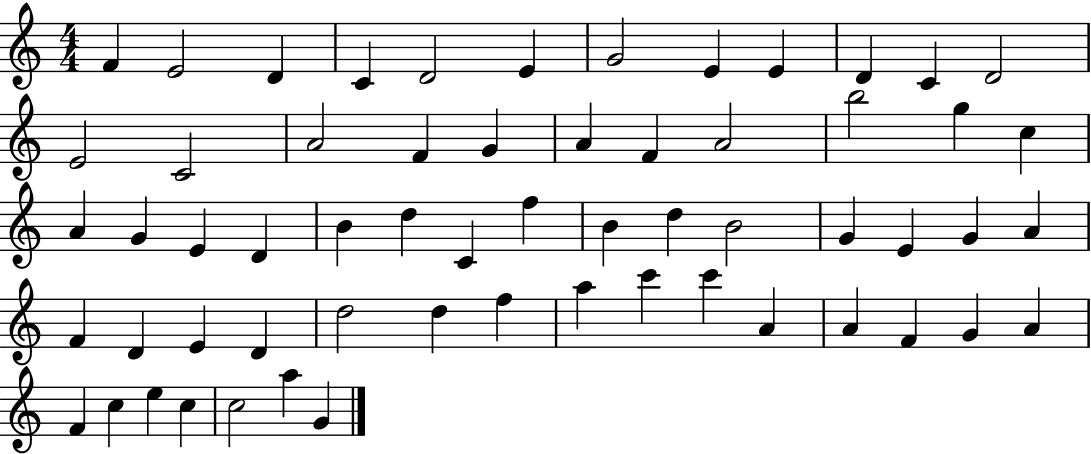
X:1
T:
M:4/4
L:1/8
K:C
F2 E4 D2 | C2 D4 E2 | G4 E2 E2 | D2 C2 D4 |
E4 C4 | A4 F2 G2 | A2 F2 A4 | b4 g2 c2 |
A2 G2 E2 D2 | B2 d2 C2 f2 | B2 d2 B4 | G2 E2 G2 A2 |
F2 D2 E2 D2 | d4 d2 f2 | a2 c'2 c'2 A2 | A2 F2 G2 A2 |
F2 c2 e2 c2 | c4 a2 G2 |]